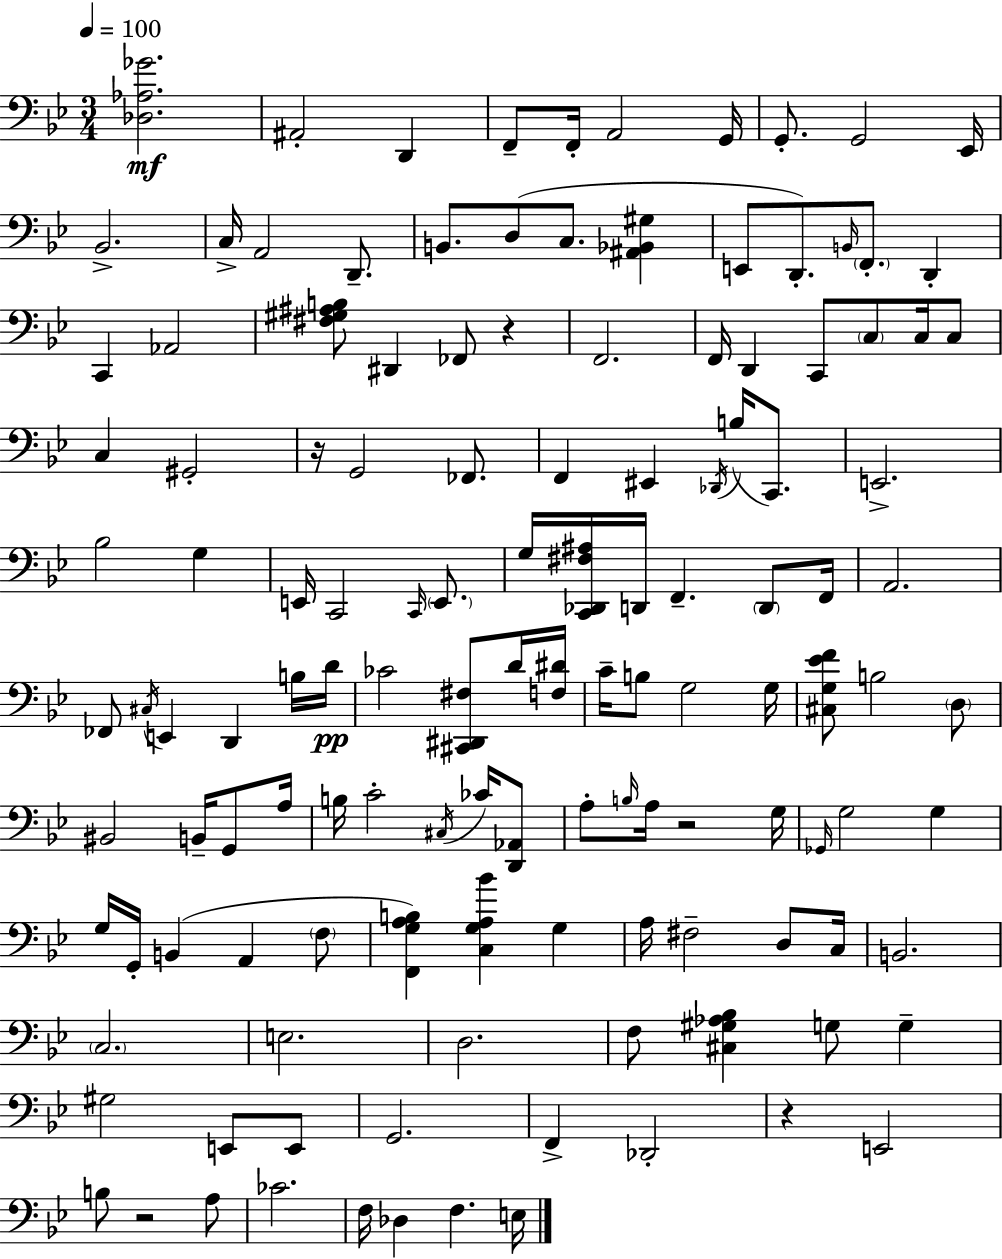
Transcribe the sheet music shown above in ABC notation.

X:1
T:
M:3/4
L:1/8
Q:1/4=100
K:Bb clef=bass
!mf![_D,_A,_G]6 | .^A,,4 D,,2 | !tenuto!F,, .F,,/2 A,,4 G,,/2 | .G,,3/2 G,,4 E,,/2 |
!accent!B,,6 | !accent!C,/2 A,,4 !tenuto!D,,3/2 | =B,,3/2 (D, C,3/2 [^A,,_B,,^G,]2 | =E,, .D,,3/2) {=B,,/2} .F,,3/2 .D,,2 |
C,,2 _A,,4 | [^F,^G,^A,=B,] ^D,,2 _F,, z2 | F,,6 | F,,/2 D,,2 C,, C, C,/2 C, |
C,2 .^G,,4 | z/2 G,,4 _F,,3/2 | F,,2 ^E,,2 {/_D,,/2} (=B,/2 C,,3/2) | !accent!=E,,6 |
B,4 G,2 | =E,,/2 C,,4 {C,,/2} =E,,3/2 | G,/2 [C,,_D,,^F,^A,]/2 =D,,/2 !tenuto!=F,,3 =D,, =F,,/2 | A,,6 |
_F,, {/^C,/2} =E,,2 D,,2 =B,/2 !pp!D/2 | _C4 [^C,,^D,,^F,] =D/2 [=F,^D]/2 | !tenuto!C/2 =B, G,4 G,/2 | [^C,G,EF] =B,4 D, |
^B,,4 !tenuto!=B,,/2 G,, A,/2 | =B,/2 .C4 {/^C,/2} _C/2 [D,,_A,,] | .A, {=B,/2} A,/2 z4 G,/2 | {_G,,/2} =G,4 =G,2 |
G,/2 .G,,/2 (=B,,2 A,,2 F, | [F,,G,A,=B,]2) [C,G,A,_B]2 G,2 | A,/2 !tenuto!^F,4 D, C,/2 | =B,,6 |
C,6 | =E,6 | D,6 | F, [^C,^G,_A,B,]2 =G, !tenuto!=G,2 |
^G,4 =E,, =E,, | G,,6 | !accent!F,,2 ._D,,4 | z2 =E,,4 |
=B, z4 A, | _C6 | F,/2 _D,2 F,3 =E,/2 |]